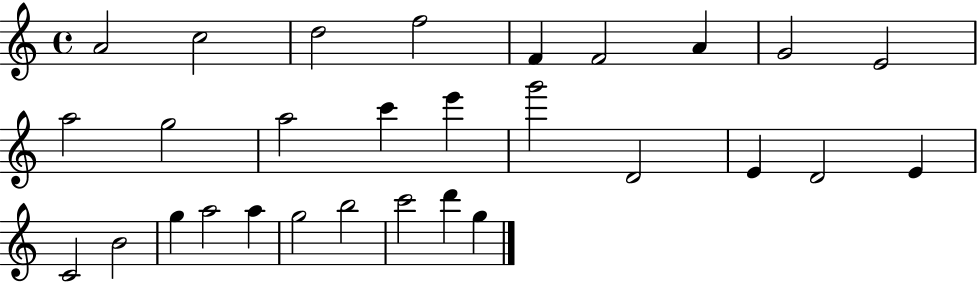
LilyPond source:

{
  \clef treble
  \time 4/4
  \defaultTimeSignature
  \key c \major
  a'2 c''2 | d''2 f''2 | f'4 f'2 a'4 | g'2 e'2 | \break a''2 g''2 | a''2 c'''4 e'''4 | g'''2 d'2 | e'4 d'2 e'4 | \break c'2 b'2 | g''4 a''2 a''4 | g''2 b''2 | c'''2 d'''4 g''4 | \break \bar "|."
}